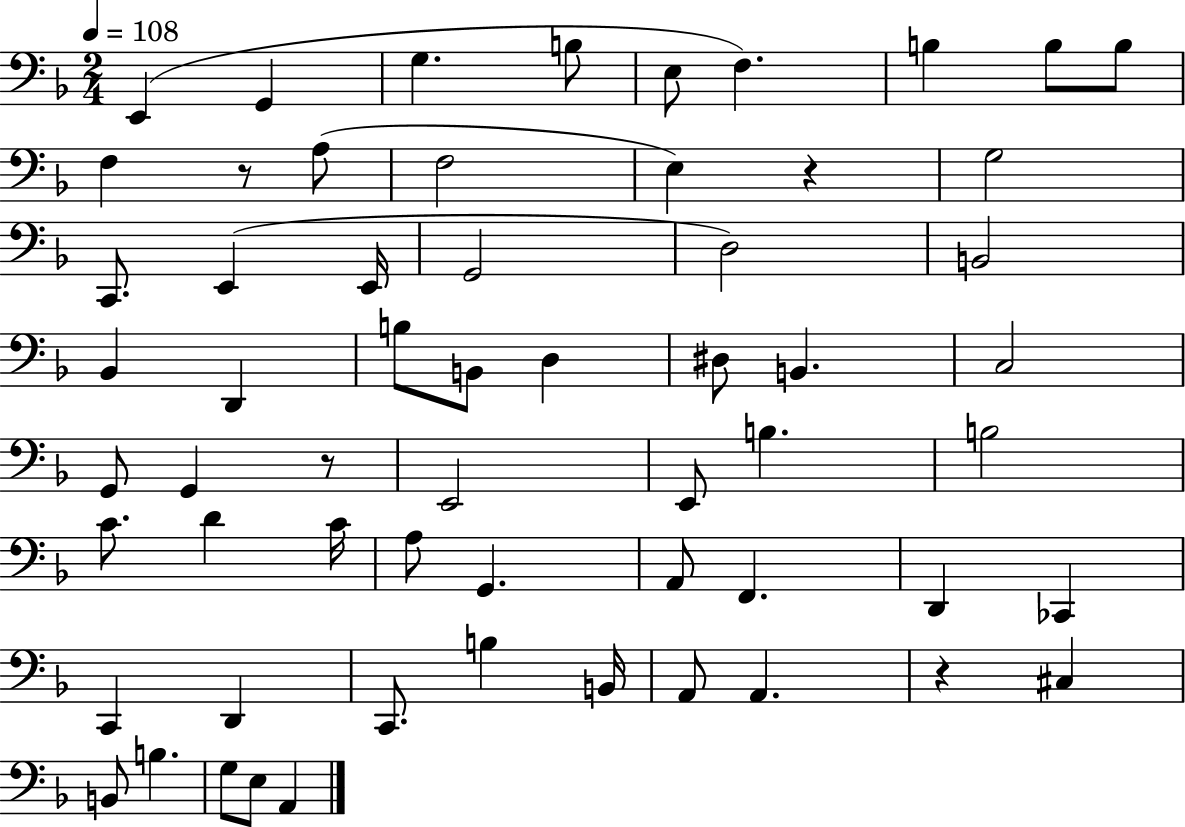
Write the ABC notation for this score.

X:1
T:
M:2/4
L:1/8
Q:1/4=108
K:F clef=bass
(E,,2 G,,2 | G,3 =B, | E, F,3) | =B,2 =B, =B, |
F,2 z (A, | F,4 | E,2) z2 | G,4 |
C,,3/2 (E,,2 E,,/2 | G,,4 | D,4) | =B,,4 |
B,,2 D,,2 | =B, =B,, D,2 | ^D, =B,,3 | C,4 |
G,, G,,2 z | E,,4 | E,, =B,3 | =B,4 |
C3/2 D2 C/2 | A, G,,3 | A,, F,,3 | D,,2 _C,,2 |
C,,2 D,,2 | C,,3/2 =B,2 =B,,/2 | A,, A,,3 | z2 ^C,2 |
=B,, =B,3 | G, E, A,,2 |]